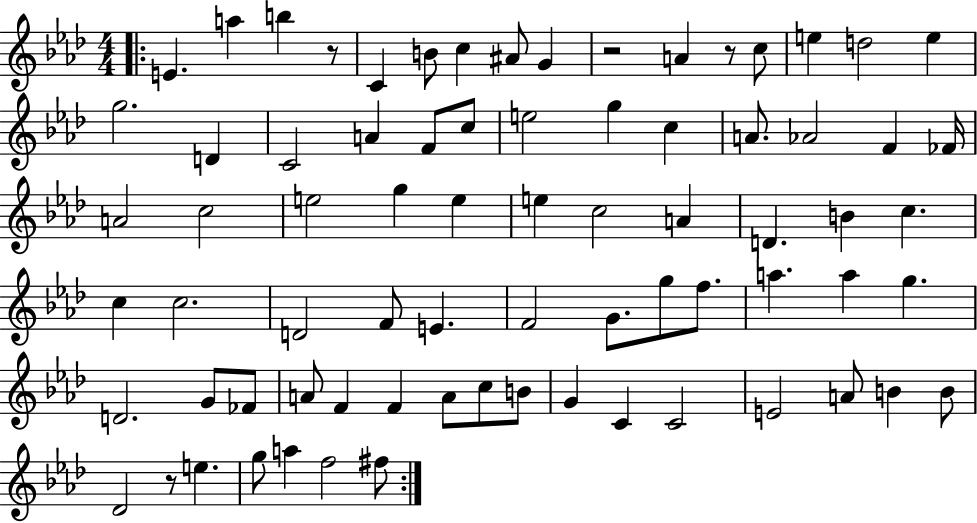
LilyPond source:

{
  \clef treble
  \numericTimeSignature
  \time 4/4
  \key aes \major
  \repeat volta 2 { \bar ".|:" e'4. a''4 b''4 r8 | c'4 b'8 c''4 ais'8 g'4 | r2 a'4 r8 c''8 | e''4 d''2 e''4 | \break g''2. d'4 | c'2 a'4 f'8 c''8 | e''2 g''4 c''4 | a'8. aes'2 f'4 fes'16 | \break a'2 c''2 | e''2 g''4 e''4 | e''4 c''2 a'4 | d'4. b'4 c''4. | \break c''4 c''2. | d'2 f'8 e'4. | f'2 g'8. g''8 f''8. | a''4. a''4 g''4. | \break d'2. g'8 fes'8 | a'8 f'4 f'4 a'8 c''8 b'8 | g'4 c'4 c'2 | e'2 a'8 b'4 b'8 | \break des'2 r8 e''4. | g''8 a''4 f''2 fis''8 | }
}